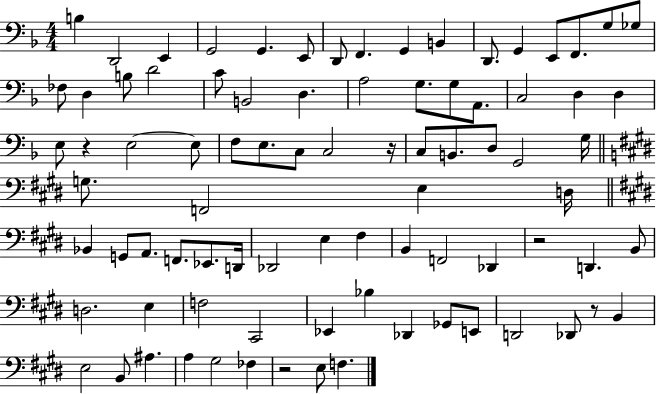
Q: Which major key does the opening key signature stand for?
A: F major